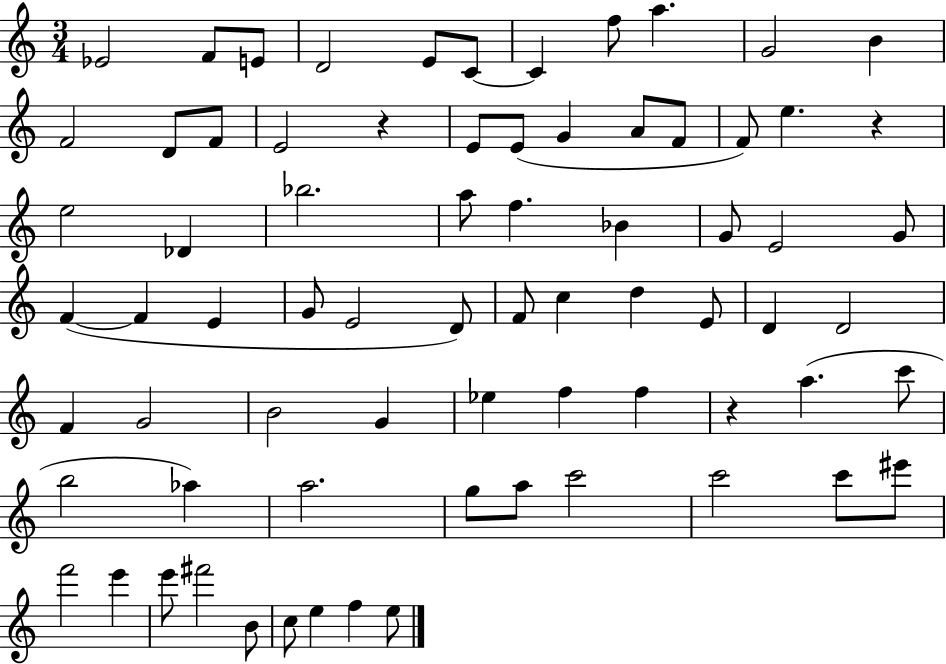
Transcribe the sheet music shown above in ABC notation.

X:1
T:
M:3/4
L:1/8
K:C
_E4 F =E | D4 E C- | C2 f a3 | G4 B2 |
F4 D F | E4 z2 | E (E G2 A F | F) e3 z2 |
e4 _D2 | _b6 | a f3 _B2 | G E4 G |
(F2- F2 E2 | G E4 D) | F c2 d2 E | D2 D4 |
F2 G4 | B4 G2 | _e2 f2 f2 | z2 (a3 c' |
b4 _a2) | a6 | g a c'4 | c'4 c' ^e' |
f'4 e'2 | e' ^f'4 B | c e2 f2 e |]